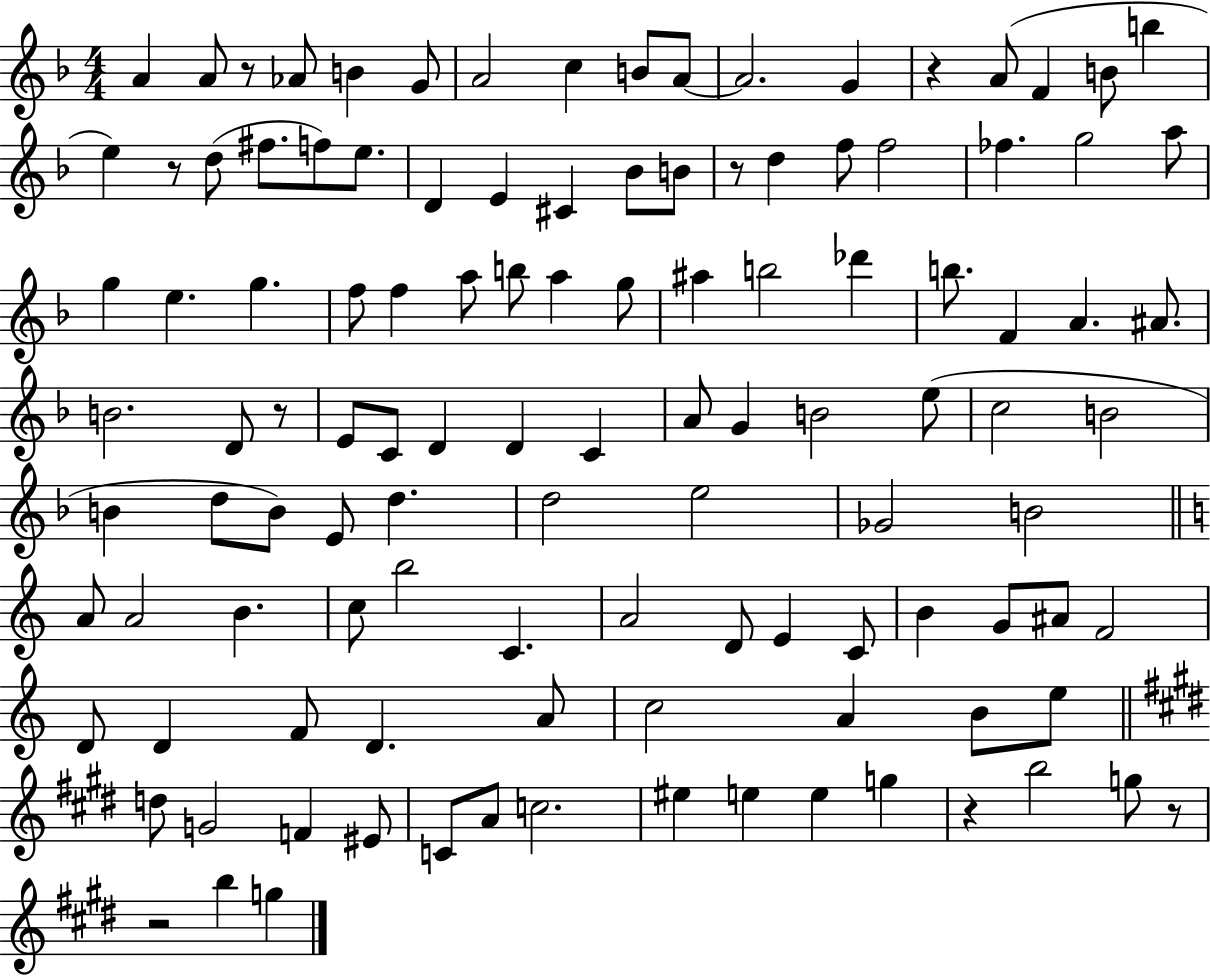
{
  \clef treble
  \numericTimeSignature
  \time 4/4
  \key f \major
  a'4 a'8 r8 aes'8 b'4 g'8 | a'2 c''4 b'8 a'8~ | a'2. g'4 | r4 a'8( f'4 b'8 b''4 | \break e''4) r8 d''8( fis''8. f''8) e''8. | d'4 e'4 cis'4 bes'8 b'8 | r8 d''4 f''8 f''2 | fes''4. g''2 a''8 | \break g''4 e''4. g''4. | f''8 f''4 a''8 b''8 a''4 g''8 | ais''4 b''2 des'''4 | b''8. f'4 a'4. ais'8. | \break b'2. d'8 r8 | e'8 c'8 d'4 d'4 c'4 | a'8 g'4 b'2 e''8( | c''2 b'2 | \break b'4 d''8 b'8) e'8 d''4. | d''2 e''2 | ges'2 b'2 | \bar "||" \break \key c \major a'8 a'2 b'4. | c''8 b''2 c'4. | a'2 d'8 e'4 c'8 | b'4 g'8 ais'8 f'2 | \break d'8 d'4 f'8 d'4. a'8 | c''2 a'4 b'8 e''8 | \bar "||" \break \key e \major d''8 g'2 f'4 eis'8 | c'8 a'8 c''2. | eis''4 e''4 e''4 g''4 | r4 b''2 g''8 r8 | \break r2 b''4 g''4 | \bar "|."
}